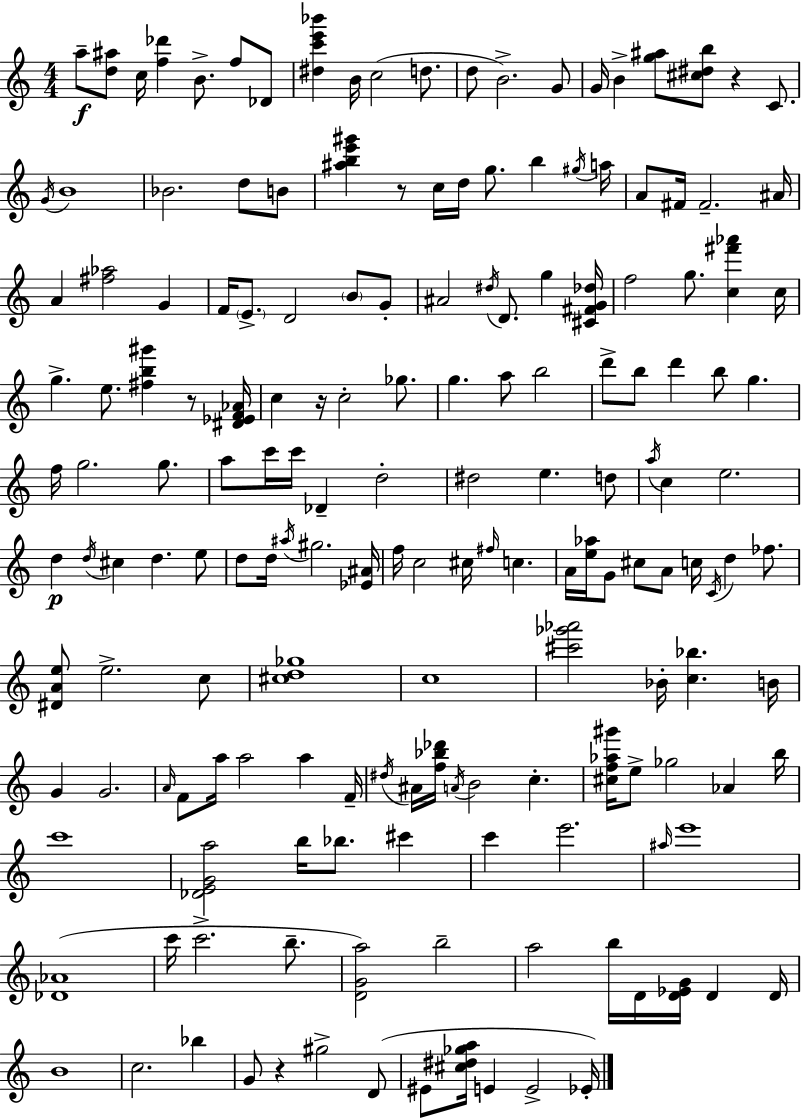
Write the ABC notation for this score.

X:1
T:
M:4/4
L:1/8
K:Am
!f!!tenuto!a [d^a] c/2 [f_d']2 !accent!B3/2 f _D | [^dc'e'_b']2 =B/2 (c4 =d3/2 | d !accent!B6) G | G/2 !accent!B2 [g^a] [^c^db] z2 =C3/2 |
{/G/2} B8 | _B6 d =B | [^abe'^g']2 z c/2 d/2 =g3/2 b2 {/^g/2} =a/2 | A ^F/2 !tenuto!^F6 ^A/2 |
A2 [^f_a]4 G2 | F/2 !accent!E3/2 D4 B .G | ^A4 {/^d/2} =D3/2 g2 [^C^FG_d]/2 | f4 g3/2 [c^f'_a']2 c/2 |
!accent!g3 e3/2 [^fb^g']2 z [^D_E=F_A]/2 | c2 z/2 .c4 _g3/2 | g3 a b4 | !accent!d' b d'2 b g3 |
f/2 g6 g3/2 | a c'/2 c'/2 !tenuto!_D2 .=d4 | ^d4 e3 =d | {/a/2} c2 e6 |
!p!d2 {/d/2} ^c2 d3 e | d d/2 {/^a/2} ^g6 [_E^A]/2 | f/2 c4 ^c/2 {^f/2} =c3 | A/2 [e_a]/2 G ^c =A =c/2 {/=C/2} d2 _f3/2 |
[^DAe] !accent!e6 c | [^cd_g]8 | c8 | [^c'_g'_a']4 ._B/2 [=c_b]3 =B/2 |
G2 G6 | {A/2} F a/2 a4 a2 !tenuto!F/2 | {/^d/2} ^A/2 [f_b_d']/2 {/=A/2} =B4 .c3 | [^cf_a^g']/2 !accent!e _g4 _A2 b/2 |
c'8 | [_DEGa]4 b/2 _b3/2 ^c'2 | c'2 e'6 | {^a/2} e'8 |
([_D_A]8 | c'/2 !accent!c'6 !tenuto!b3/2 | [DGa]4) !tenuto!b4 | a4 b/2 D/2 [D_EG]/2 D2 D/2 |
B8 | c6 _b2 | G z2 !accent!^g4 (D | ^E [^c^d_ga]/2 =E2 !accent!=E4 ._E/2) |]